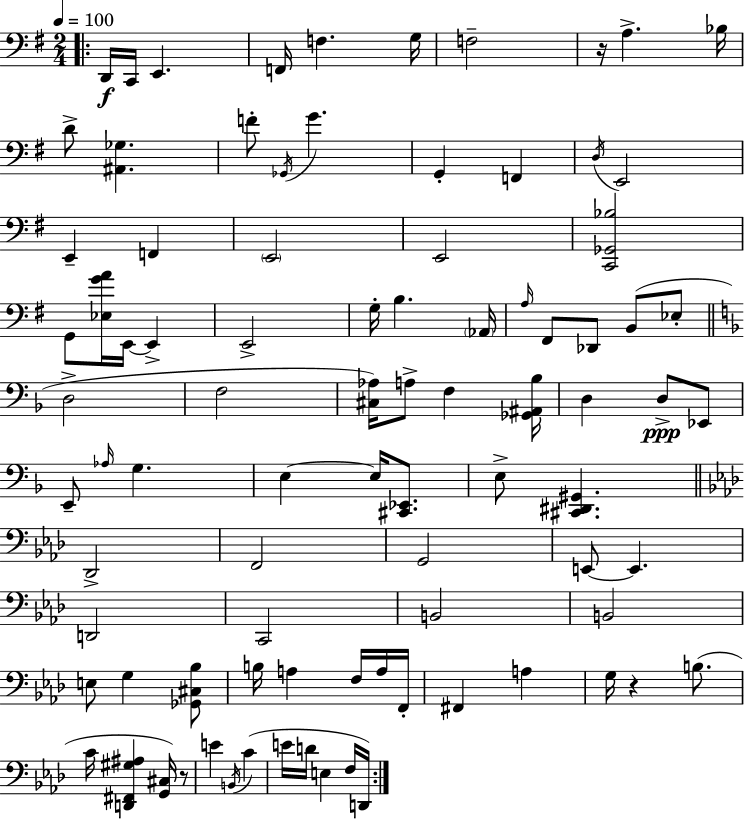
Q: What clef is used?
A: bass